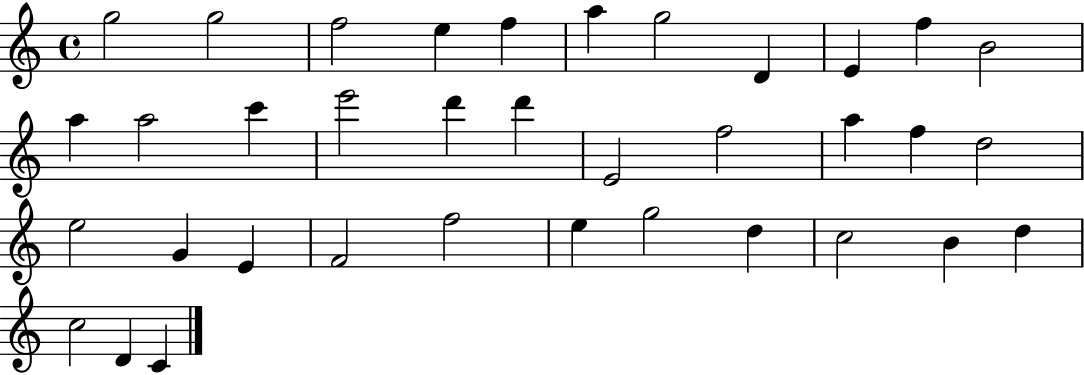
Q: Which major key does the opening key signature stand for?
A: C major